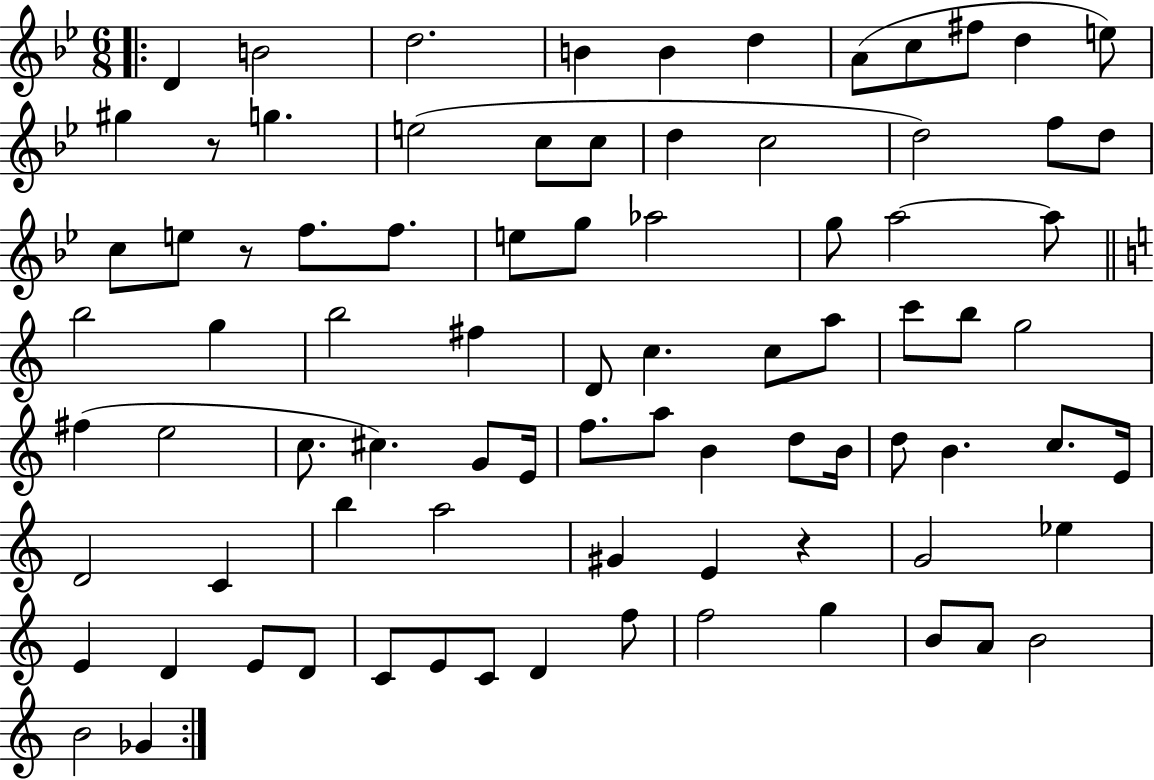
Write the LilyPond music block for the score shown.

{
  \clef treble
  \numericTimeSignature
  \time 6/8
  \key bes \major
  \repeat volta 2 { \bar ".|:" d'4 b'2 | d''2. | b'4 b'4 d''4 | a'8( c''8 fis''8 d''4 e''8) | \break gis''4 r8 g''4. | e''2( c''8 c''8 | d''4 c''2 | d''2) f''8 d''8 | \break c''8 e''8 r8 f''8. f''8. | e''8 g''8 aes''2 | g''8 a''2~ a''8 | \bar "||" \break \key a \minor b''2 g''4 | b''2 fis''4 | d'8 c''4. c''8 a''8 | c'''8 b''8 g''2 | \break fis''4( e''2 | c''8. cis''4.) g'8 e'16 | f''8. a''8 b'4 d''8 b'16 | d''8 b'4. c''8. e'16 | \break d'2 c'4 | b''4 a''2 | gis'4 e'4 r4 | g'2 ees''4 | \break e'4 d'4 e'8 d'8 | c'8 e'8 c'8 d'4 f''8 | f''2 g''4 | b'8 a'8 b'2 | \break b'2 ges'4 | }
}